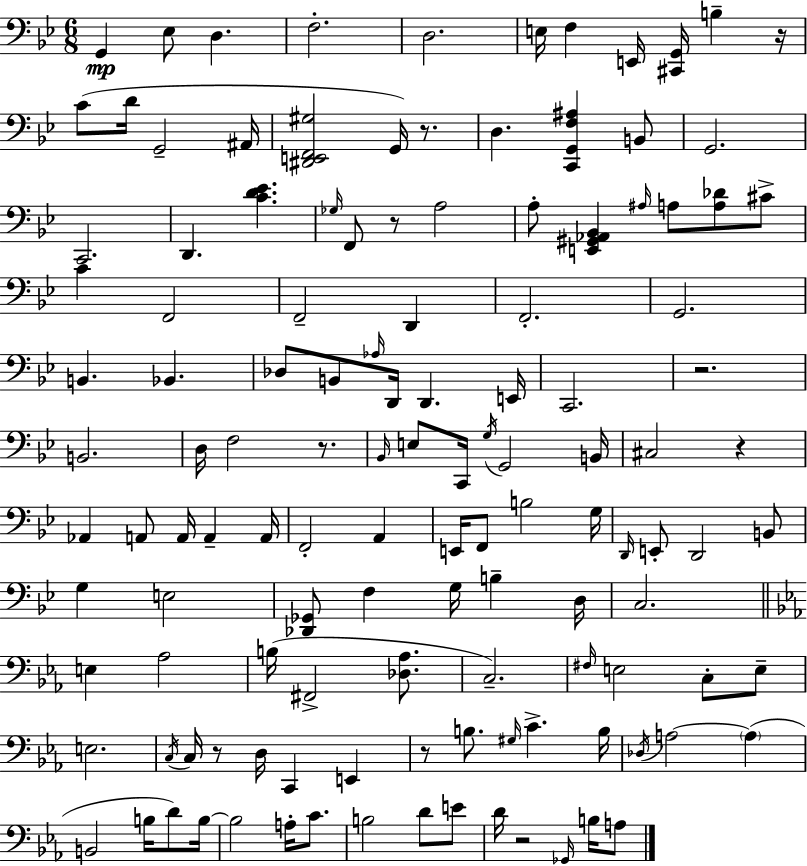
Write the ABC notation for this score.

X:1
T:
M:6/8
L:1/8
K:Bb clef=bass
!mp!G,,2 E, D,3 | .F,6 | D,6 | =E,/2 F,2 =E,,/2 [^C,,G,,]/2 !tenuto!=B,2 z/2 |
(C D/2 !tenuto!G,,4 ^A,,/2 | [^D,,=E,,F,,^G,]4 =G,,/2) z3/2 | D,3 [C,,G,,F,^A,]2 =B,, | G,,6 |
C,,6 | D,,3 [CDE]3 | {_G,/2} F,, z A,4 | .A, [=E,,^G,,_A,,B,,]2 {^A,/2} =A, [=A,_D] !accent!^C |
C2 F,,4 | !tenuto!F,,4 D,,2 | .F,,6 | G,,6 |
=B,,3 _B,,3 | _D, =B,, {_A,/2} =D,,/2 =D,,3 =E,,/2 | C,,6 | z6 |
=B,,6 | D,/2 F,4 z3/2 | {B,,/2} =E, C,,/2 {/G,/2} G,,4 =B,,/2 | ^C,4 z2 |
_A,,2 =A,, =A,,/2 !tenuto!=A,,2 =A,,/2 | .F,,4 A,,2 | =E,,/2 F,, =B,4 G,/2 | {D,,/2} .=E,, D,,4 =B,, |
G,2 =E,4 | [_D,,_G,,] F,2 =G,/2 !tenuto!=B,2 =D,/2 | C,6 ||
K:Eb clef=bass
=E,2 A,4 | (=B,/2 !accent!^F,,4 [_D,A,]3/2 | !tenuto!C,6) | {^F,/2} =E,4 .C, !tenuto!=E, |
=E,6 | {/C,/2} C,/2 z D,/2 C,,2 =E,,2 | z =B,3/2 {^G,/2} !accent!C3 =B,/2 | {/_D,/2} =A,4- (=A,2 |
=B,,4 =B,/2 D) =B,/2- | =B,4 .=A,/2 C3/2 | =B,4 D =E | D/2 z4 {_G,,/2} =B,/2 =A, |]